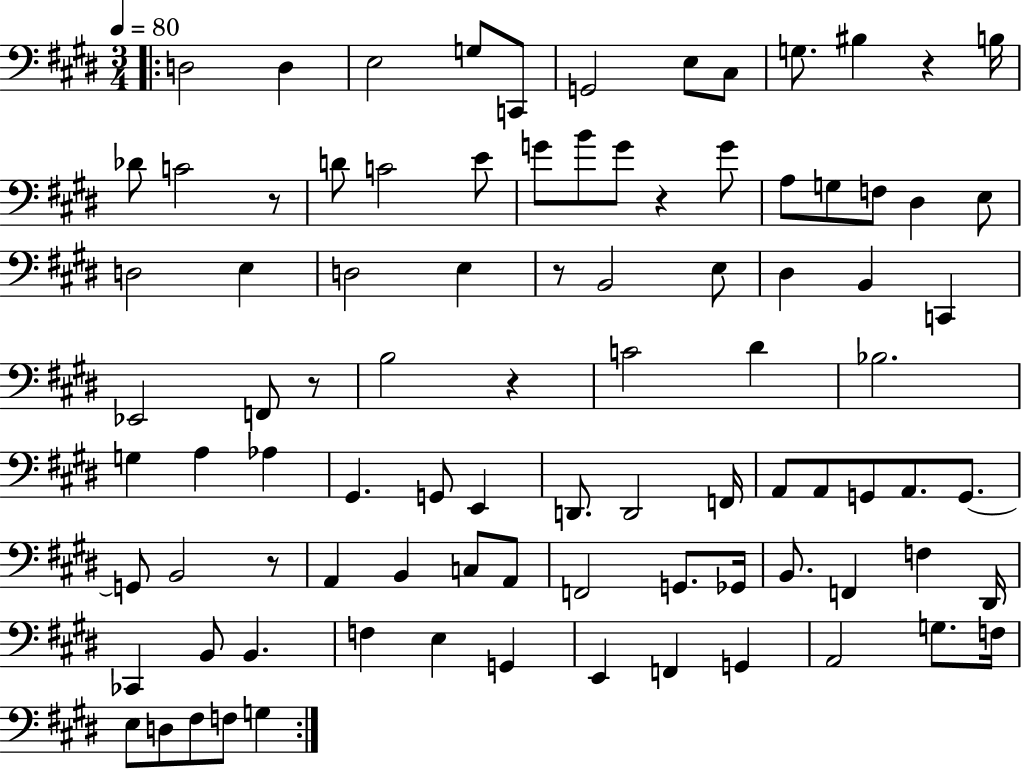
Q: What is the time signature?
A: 3/4